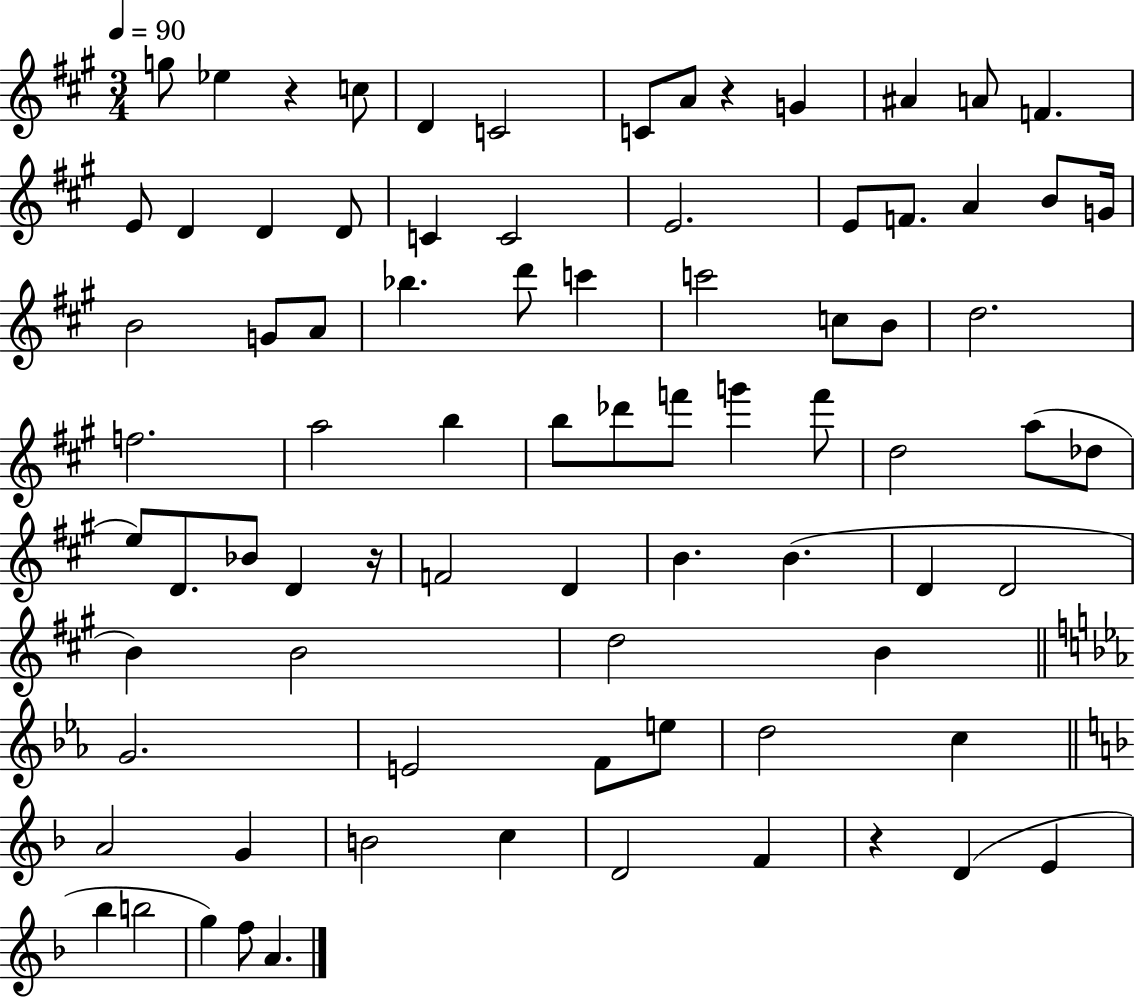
X:1
T:
M:3/4
L:1/8
Q:1/4=90
K:A
=g _e2 z2 =c | D2 =C4 | =C A z2 =G2 | ^A2 =A =F3 |
E D2 D2 D | =C2 =C4 | E6 | E =F3/2 A2 B =G/2 |
B4 =G A | _b3 d' =c'2 | =c'4 =c B | d6 |
=f6 | a4 b2 | b _d' =f' =g'2 =f' | d4 (a _d |
e) D3/2 _B D2 z/2 | =F4 D2 | B3 (B3 | D2 D4 |
B2) B4 | d4 B2 ||
K:Eb
G6 | =E4 F =e | d4 c2 ||
K:F
A4 G2 | =B4 c2 | D4 F2 | z2 (D2 E2 |
b2 =b4 | g2) f A3 |]